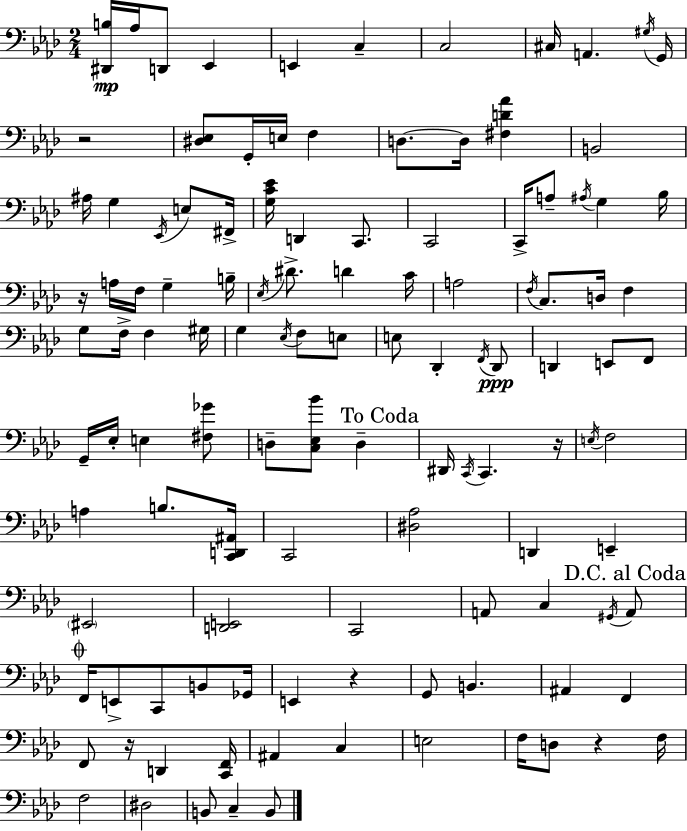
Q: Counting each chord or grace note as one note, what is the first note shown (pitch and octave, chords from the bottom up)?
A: [D#2,B3]